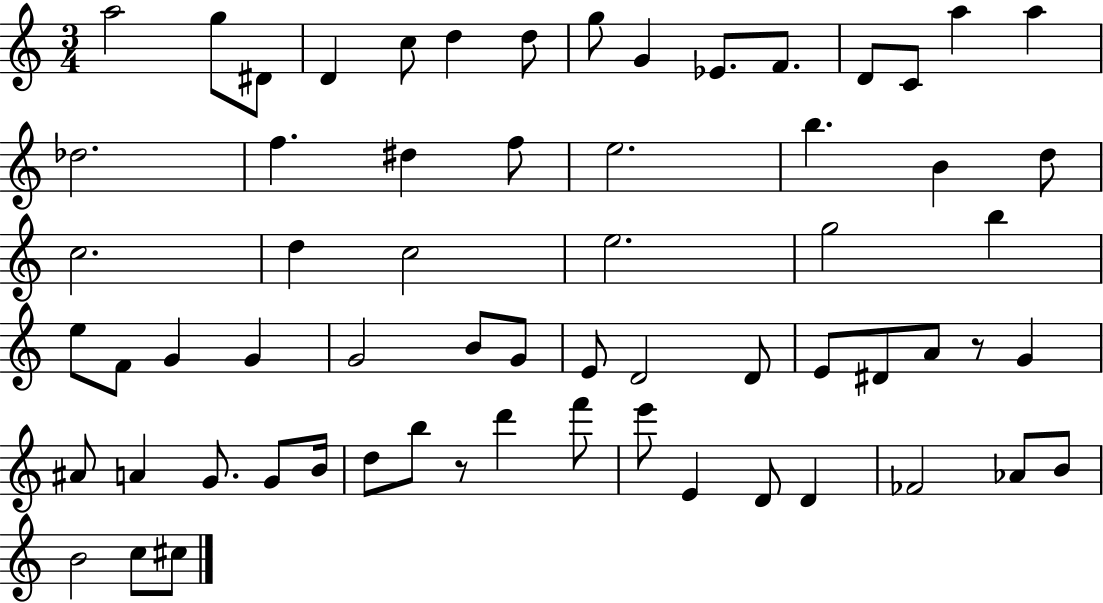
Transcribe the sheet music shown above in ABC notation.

X:1
T:
M:3/4
L:1/8
K:C
a4 g ^D | D2 c d2 d | g G2 _E3/2 F3/2 | D C a2 a2 |
_d6 | f3 ^d2 f | e6 | b3 B2 d |
c6 | d2 c4 | e6 | g4 b2 |
e F G2 G2 | G4 B G | E D4 D | E ^D A z G2 |
^A =A2 G3/2 G B/2 | d b z d'2 f' | e' E2 D D2 | _F4 _A B |
B4 c ^c |]